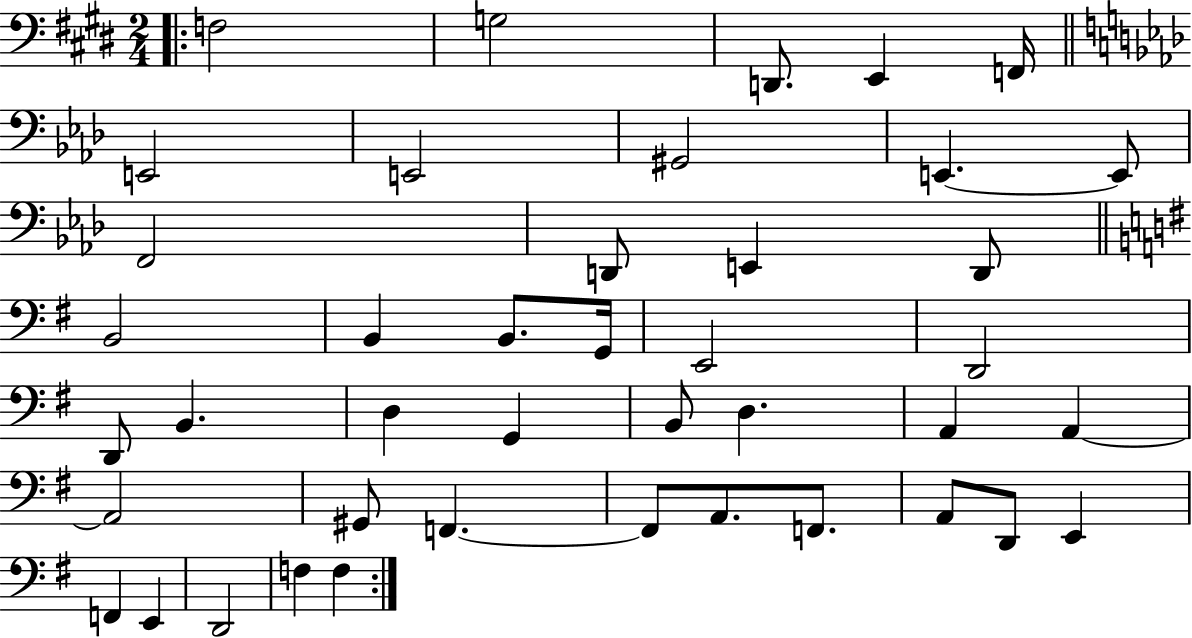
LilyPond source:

{
  \clef bass
  \numericTimeSignature
  \time 2/4
  \key e \major
  \repeat volta 2 { \bar ".|:" f2 | g2 | d,8. e,4 f,16 | \bar "||" \break \key f \minor e,2 | e,2 | gis,2 | e,4.~ e,8 | \break f,2 | d,8 e,4 d,8 | \bar "||" \break \key g \major b,2 | b,4 b,8. g,16 | e,2 | d,2 | \break d,8 b,4. | d4 g,4 | b,8 d4. | a,4 a,4~ | \break a,2 | gis,8 f,4.~ | f,8 a,8. f,8. | a,8 d,8 e,4 | \break f,4 e,4 | d,2 | f4 f4 | }
}